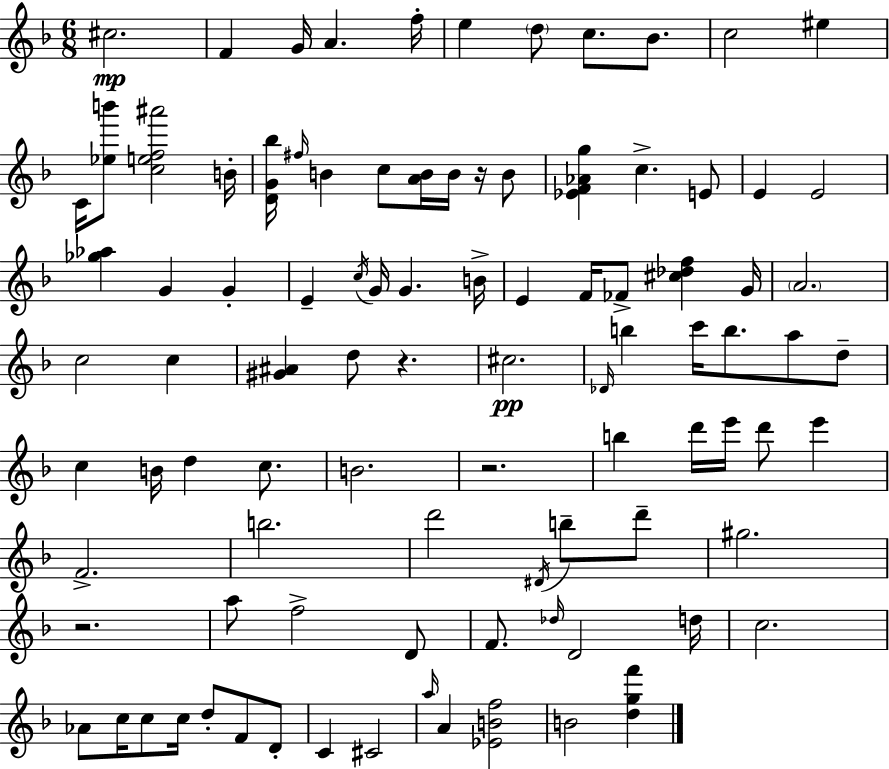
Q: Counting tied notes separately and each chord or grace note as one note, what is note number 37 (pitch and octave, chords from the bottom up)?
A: F4